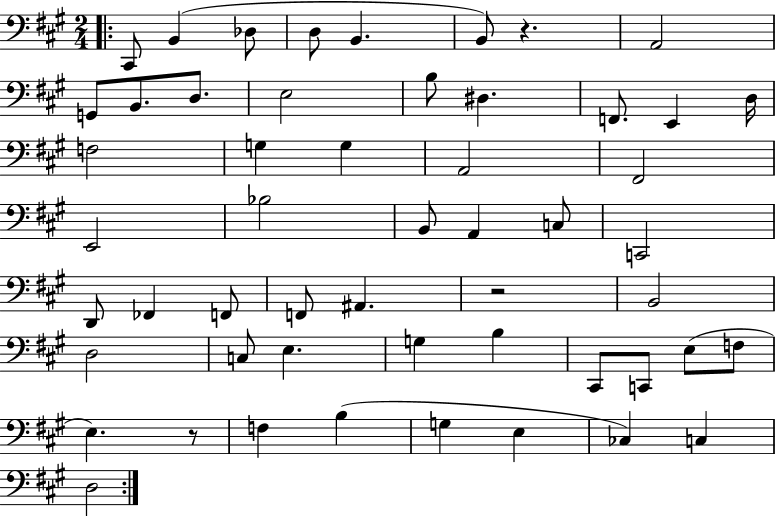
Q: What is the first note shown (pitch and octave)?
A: C#2